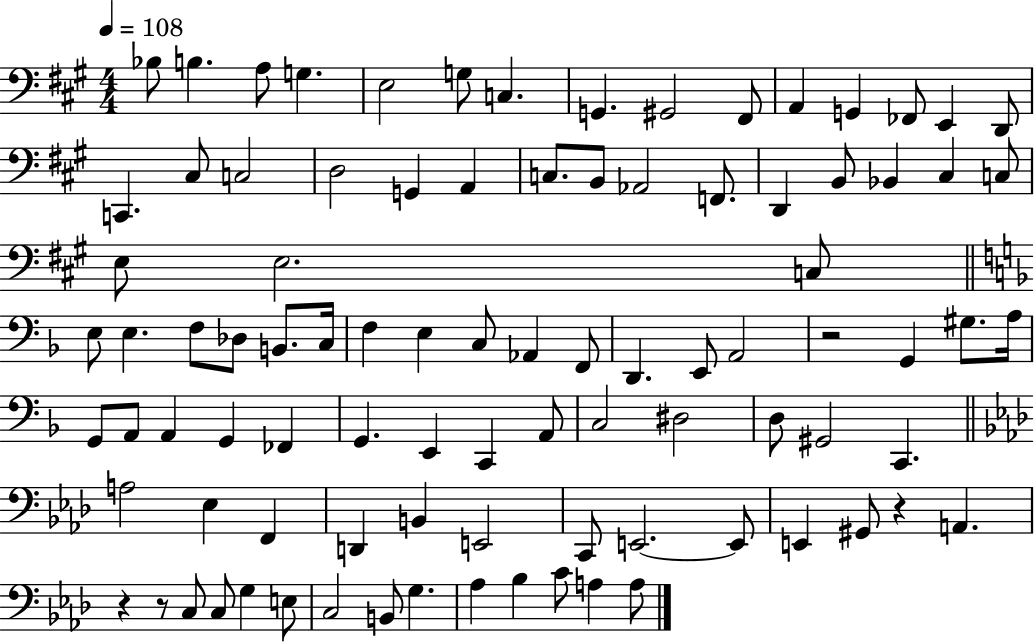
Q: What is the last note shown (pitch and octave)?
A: A3